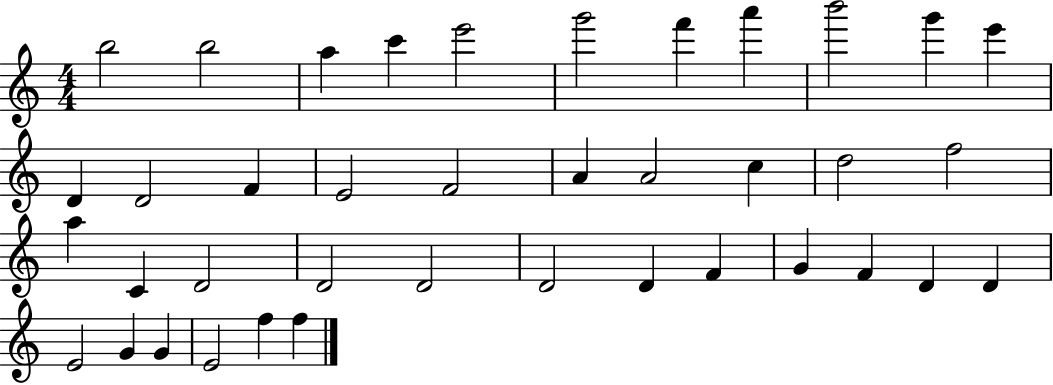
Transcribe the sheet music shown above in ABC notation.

X:1
T:
M:4/4
L:1/8
K:C
b4 b4 | a2 c'2 e'4 | g'4 f'2 a'2 | b'4 g'2 e'2 |
D2 D4 F2 | E4 F4 | A2 A4 c2 | d4 f4 |
a2 C2 D4 | D4 D4 | D4 D2 F2 | G2 F2 D2 D2 |
E4 G2 G2 | E4 f2 f2 |]